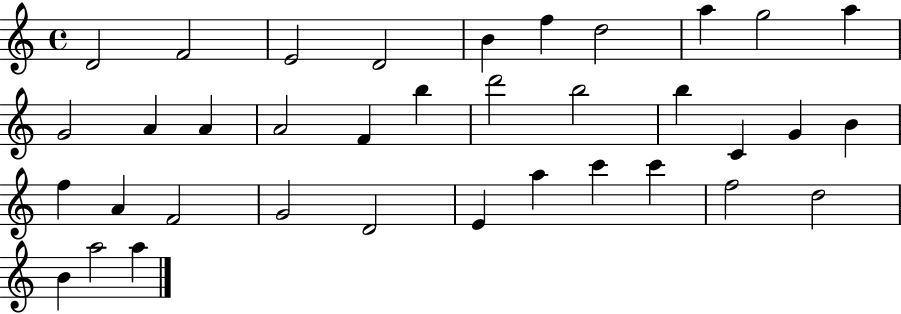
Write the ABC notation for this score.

X:1
T:
M:C
L:1/8
K:C
D4 F4 | E4 D4 | B2 f2 d4 | a2 g4 a2 |
G4 A2 A2 | A4 F2 b2 | d'4 b4 | b2 C2 G2 B2 |
f2 A2 F4 | G4 D4 | E2 a2 c'2 c'2 | f4 d4 |
B2 a4 a2 |]